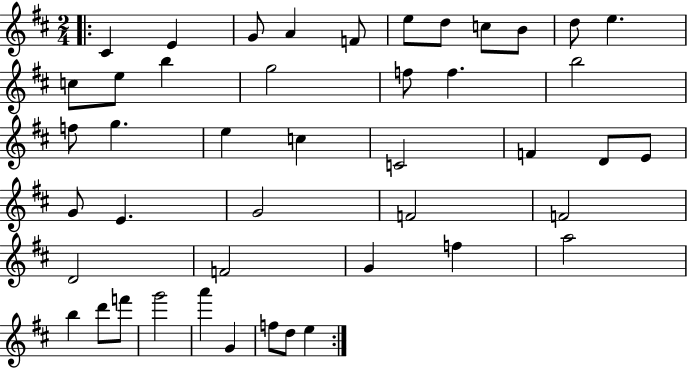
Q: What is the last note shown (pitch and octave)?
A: E5